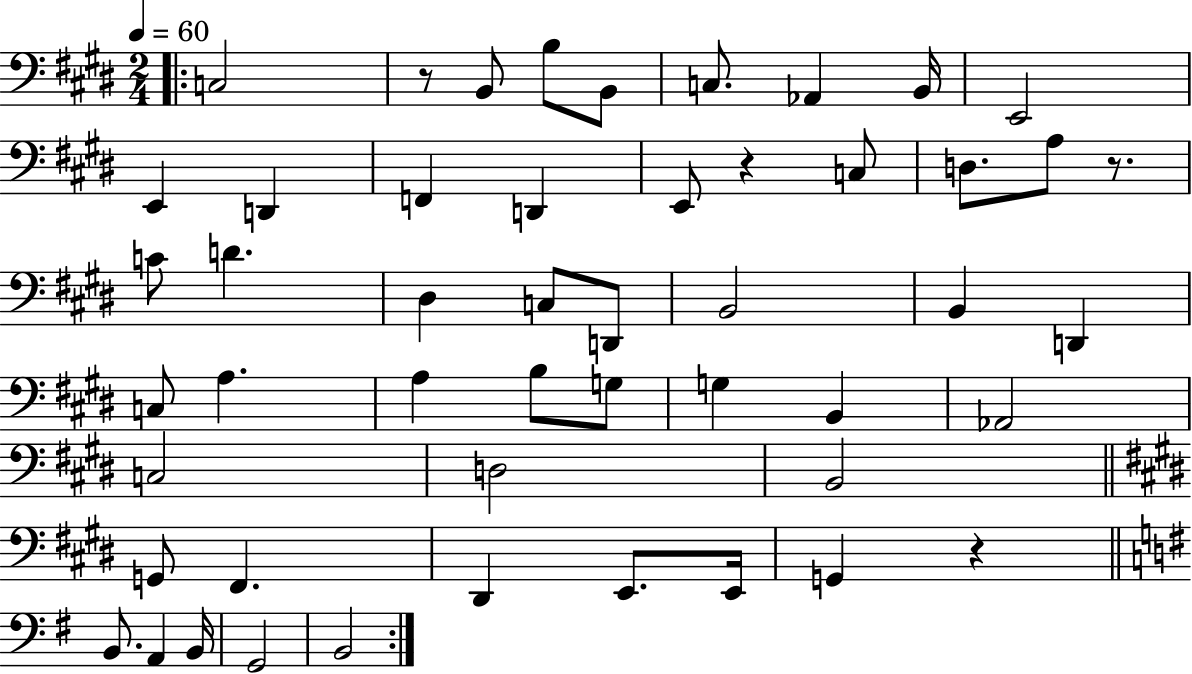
X:1
T:
M:2/4
L:1/8
Q:1/4=60
K:E clef=bass
|: =C,4 | z B,, B, B,, | =C,3/2 _A,,2 B,,/2 | E,,4 |
E,,2 =D,,2 | =F,,2 =D,,2 | E,, z2 =C, | =D,3/2 A, z3/2 |
=C =D3 | D,2 =C, =D,, | B,,4 | B,,2 =D,,2 |
=C, A,3 | A,2 B, =G, | =G,2 B,,2 | _A,,4 |
=C,4 | =D,4 | B,,4 ||
K:E clef=bass
=G,, F,,3 | D,,2 E,,3/2 E,,/2 | =G,,2 z2 ||
K:G clef=bass
B,,3/2 A,,2 B,,/2 | G,,4 | B,,4 :|